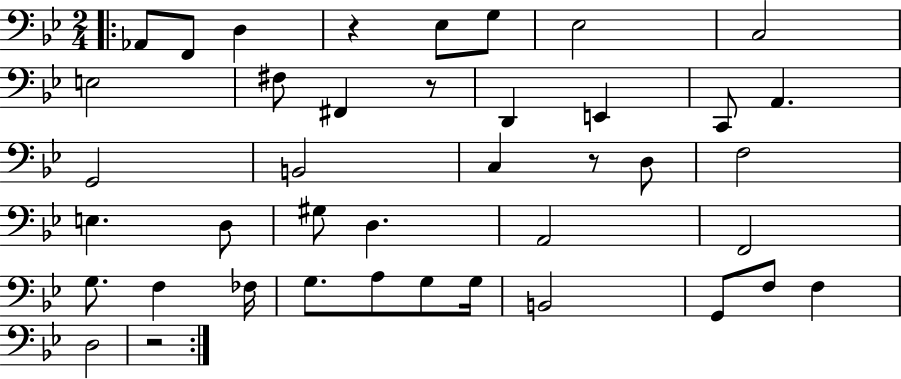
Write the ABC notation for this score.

X:1
T:
M:2/4
L:1/8
K:Bb clef=bass
|: _A,, F,, D,2 | z2 E, G, | E,4 | C,4 |
=E,4 | ^F, ^F,,2 z | D,,2 =E,,2 | C,, A,,3 |
G,,4 | =B,,4 | C,2 z D, | F,4 |
=E,3 D, | ^G, D,3 | A,,4 | F,,4 |
G,3/2 F,2 _F,/2 | G,3/2 A, G, G,/2 | =B,,4 | G,, F, F,2 |
D,4 | z4 :|